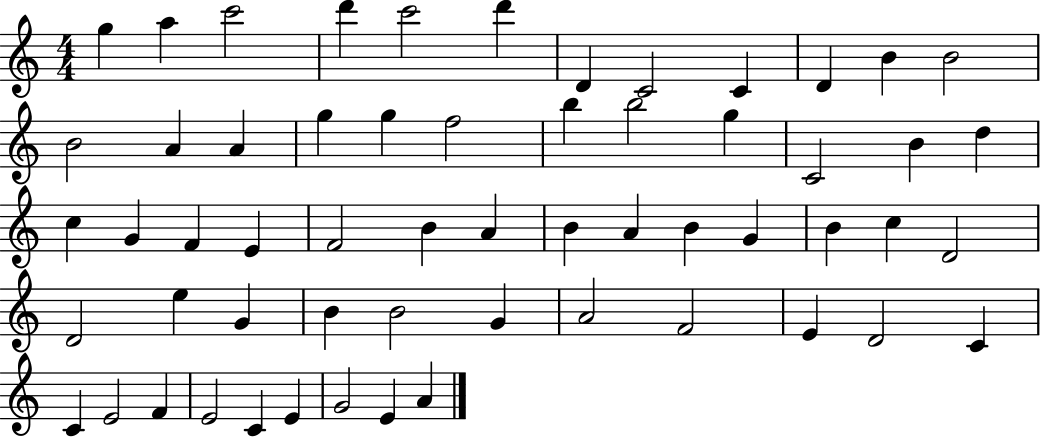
G5/q A5/q C6/h D6/q C6/h D6/q D4/q C4/h C4/q D4/q B4/q B4/h B4/h A4/q A4/q G5/q G5/q F5/h B5/q B5/h G5/q C4/h B4/q D5/q C5/q G4/q F4/q E4/q F4/h B4/q A4/q B4/q A4/q B4/q G4/q B4/q C5/q D4/h D4/h E5/q G4/q B4/q B4/h G4/q A4/h F4/h E4/q D4/h C4/q C4/q E4/h F4/q E4/h C4/q E4/q G4/h E4/q A4/q